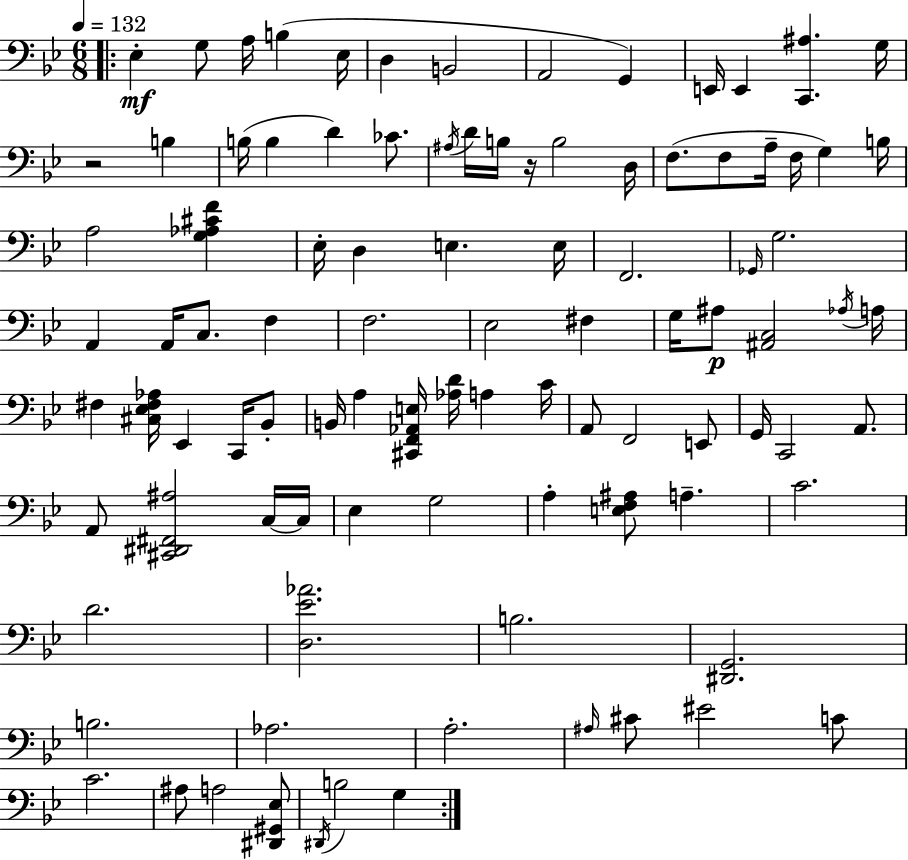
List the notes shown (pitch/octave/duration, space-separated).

Eb3/q G3/e A3/s B3/q Eb3/s D3/q B2/h A2/h G2/q E2/s E2/q [C2,A#3]/q. G3/s R/h B3/q B3/s B3/q D4/q Cb4/e. {A#3/s} D4/s B3/s R/s B3/h D3/s F3/e. F3/e A3/s F3/s G3/q B3/s A3/h [G3,Ab3,C#4,F4]/q Eb3/s D3/q E3/q. E3/s F2/h. {Gb2/s} G3/h. A2/q A2/s C3/e. F3/q F3/h. Eb3/h F#3/q G3/s A#3/e [A#2,C3]/h {Ab3/s} A3/s F#3/q [C#3,Eb3,F#3,Ab3]/s Eb2/q C2/s Bb2/e B2/s A3/q [C#2,F2,Ab2,E3]/s [Ab3,D4]/s A3/q C4/s A2/e F2/h E2/e G2/s C2/h A2/e. A2/e [C#2,D#2,F#2,A#3]/h C3/s C3/s Eb3/q G3/h A3/q [E3,F3,A#3]/e A3/q. C4/h. D4/h. [D3,Eb4,Ab4]/h. B3/h. [D#2,G2]/h. B3/h. Ab3/h. A3/h. {A#3/s} C#4/e E#4/h C4/e C4/h. A#3/e A3/h [D#2,G#2,Eb3]/e {D#2/s} B3/h G3/q